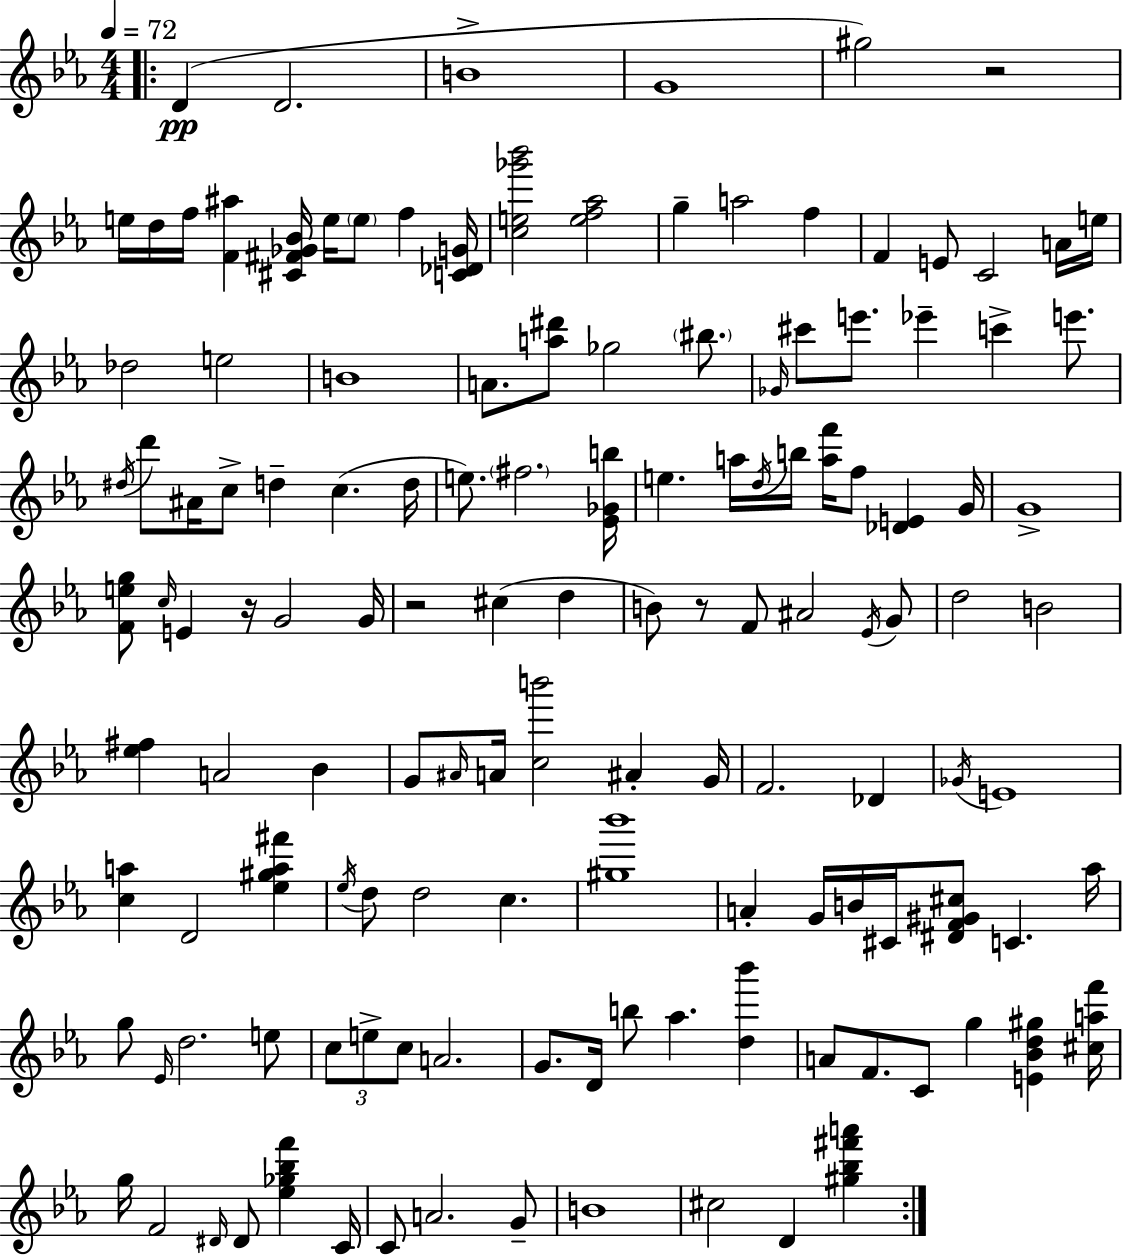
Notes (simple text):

D4/q D4/h. B4/w G4/w G#5/h R/h E5/s D5/s F5/s [F4,A#5]/q [C#4,F#4,Gb4,Bb4]/s E5/s E5/e F5/q [C4,Db4,G4]/s [C5,E5,Gb6,Bb6]/h [E5,F5,Ab5]/h G5/q A5/h F5/q F4/q E4/e C4/h A4/s E5/s Db5/h E5/h B4/w A4/e. [A5,D#6]/e Gb5/h B#5/e. {Gb4/s} C#6/e E6/e. Eb6/q C6/q E6/e. {D#5/s} D6/e A#4/s C5/e D5/q C5/q. D5/s E5/e. F#5/h. [Eb4,Gb4,B5]/s E5/q. A5/s {D5/s} B5/s [A5,F6]/s F5/e [Db4,E4]/q G4/s G4/w [F4,E5,G5]/e {C5/s} E4/q R/s G4/h G4/s R/h C#5/q D5/q B4/e R/e F4/e A#4/h {Eb4/s} G4/e D5/h B4/h [Eb5,F#5]/q A4/h Bb4/q G4/e {A#4/s} A4/s [C5,B6]/h A#4/q G4/s F4/h. Db4/q {Gb4/s} E4/w [C5,A5]/q D4/h [Eb5,G#5,A5,F#6]/q {Eb5/s} D5/e D5/h C5/q. [G#5,Bb6]/w A4/q G4/s B4/s C#4/s [D#4,F4,G#4,C#5]/e C4/q. Ab5/s G5/e {Eb4/s} D5/h. E5/e 3(C5/e E5/e C5/e) A4/h. G4/e. D4/s B5/e Ab5/q. [D5,Bb6]/q A4/e F4/e. C4/e G5/q [E4,Bb4,D5,G#5]/q [C#5,A5,F6]/s G5/s F4/h {D#4/s} D#4/e [Eb5,Gb5,Bb5,F6]/q C4/s C4/e A4/h. G4/e B4/w C#5/h D4/q [G#5,Bb5,F#6,A6]/q